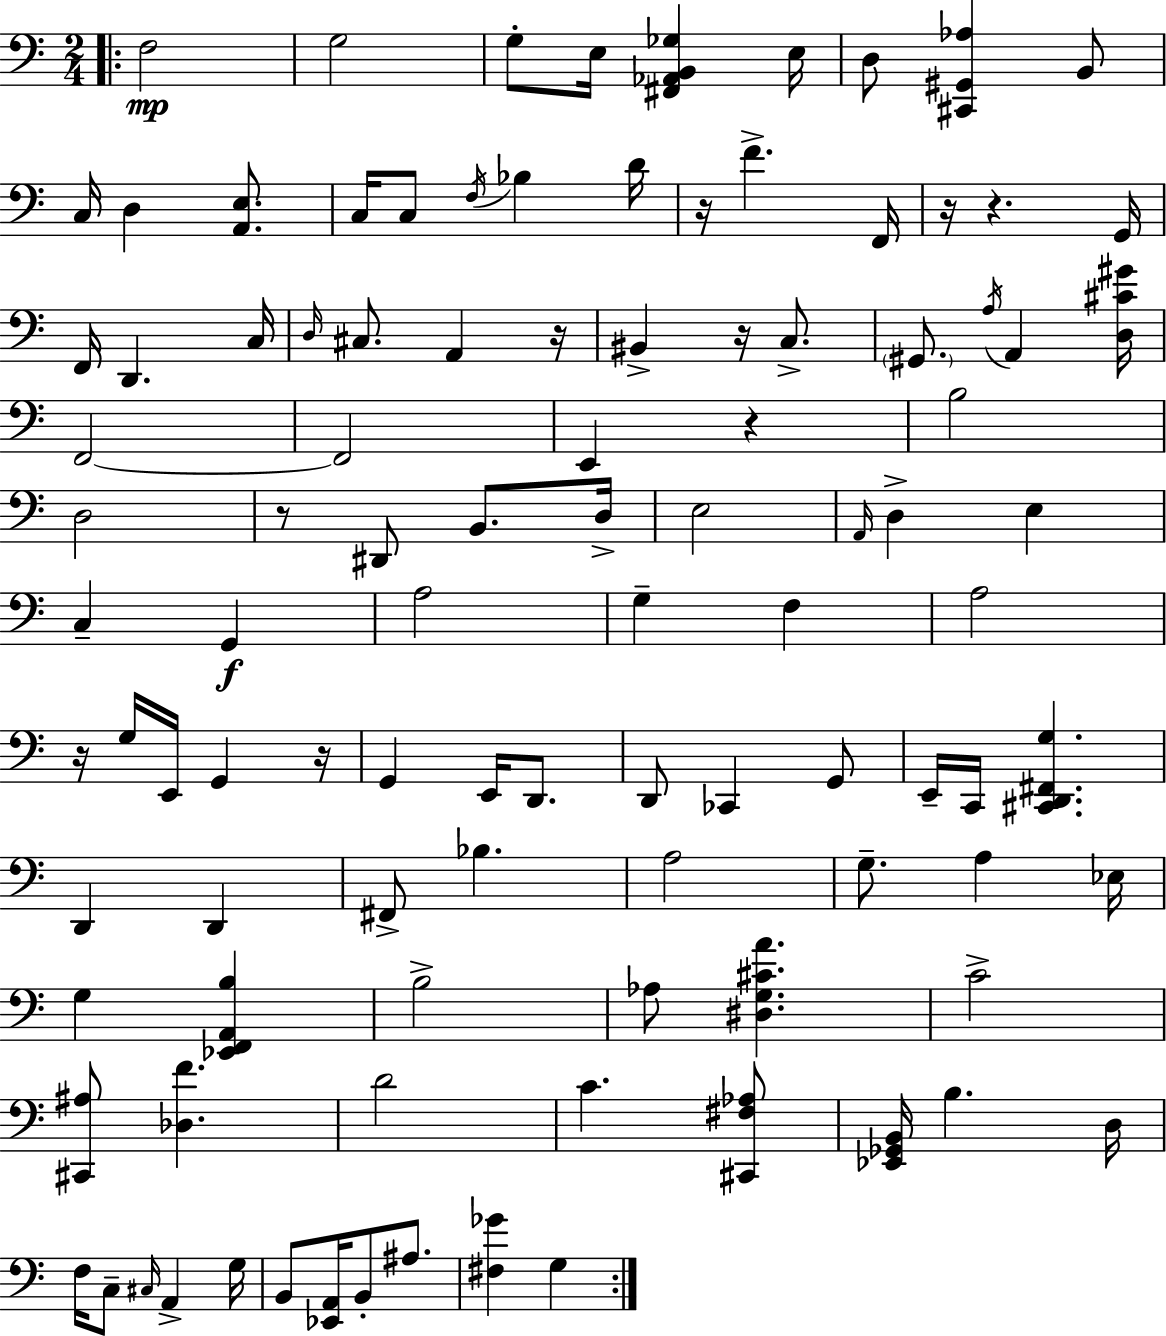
X:1
T:
M:2/4
L:1/8
K:C clef=bass
|: !mp!F,4 | G,4 | .G, E,/2 [^F,,_A,,B,,_G,]2 E,/2 | D, [^C,,^G,,_A,]2 B,, |
C,/2 D,2 [A,,E,]3/2 | C,/2 C, {/F,/2} _B,2 D/2 | z/2 !accent!F3 F,,/2 | z/2 z3 G,,/2 |
F,,/2 D,,3 C,/2 | {D,/2} ^C,3/2 A,,2 z/2 | !accent!^B,,2 z/2 !accent!C,3/2 | ^G,,3/2 {/A,/2} A,,2 [D,^C^G]/2 |
F,,4- | F,,4 | E,,2 z2 | B,4 |
D,4 | z ^D,, B,,3/2 !accent!=D,/2 | E,4 | {A,,/2} !accent!D,2 E,2 |
!tenuto!C,2 !f!G,,2 | A,4 | !tenuto!G,2 F,2 | A,4 |
z/2 G,/2 E,,/2 G,,2 z/2 | G,,2 E,,/2 D,,3/2 | D,, _C,,2 G,, | !tenuto!E,,/2 C,,/2 [^C,,D,,^F,,G,]3 |
D,,2 D,,2 | !accent!^F,, _B,3 | A,4 | !tenuto!G,3/2 A,2 _E,/2 |
G,2 [_E,,F,,A,,B,]2 | !accent!B,4 | _A, [^D,G,^C=A]3 | !accent!C4 |
[^C,,^A,] [_D,F]3 | D4 | C3 [^C,,^F,_A,] | [_E,,_G,,B,,]/2 B,3 D,/2 |
F,/2 !tenuto!C, {^C,/2} !accent!A,,2 G,/2 | B,, [_E,,A,,]/2 .B,, ^A,3/2 | [^F,_G]2 =G,2 :|